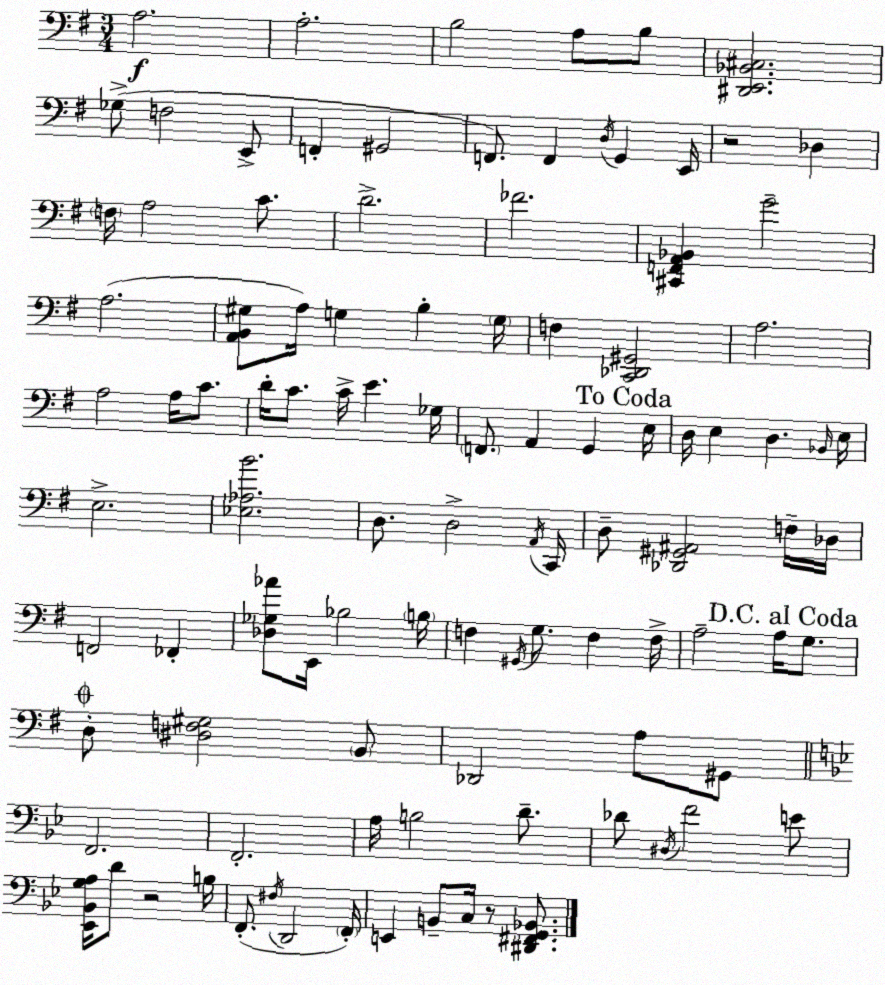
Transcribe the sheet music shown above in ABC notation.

X:1
T:
M:3/4
L:1/8
K:Em clef=bass
!f!A,6 | .A,6 | B,4 A, B, | [^D,,E,,_B,,^C,]6 |
(!accent!_G, =F,4 !accent!E,, | .=F,,2 ^G,,4 | =F,,3/2) =F,,2 {/D,/2} G,,2 E,,/2 | z4 _D,2 |
=F,/2 A,4 C3/2 | !accent!D6 | _F6 | [^C,,=F,,A,,_B,,]2 !tenuto!G4 |
(A,6 | [A,,B,,^G,] A,/2) =G,2 .B,2 =G,/2 | =F,2 [C,,_D,,^G,,]4 | A,6 |
A,4 A,/2 C3/2 | .D/2 C3/2 !accent!C/2 E3 _G,/2 | =F,,3/2 A,,2 G,,2 E,/2 "^To Coda"| D,/2 E,2 D,3 {_B,,/2} E,/2 |
!accent!E,6 | [_E,_A,B]6 | D,3/2 !accent!D,4 {/A,,/2} C,,/2 | !tenuto!D, [_D,,^G,,^A,,]4 !tenuto!=F,/2 _D,/2 |
=F,,4 ._F,,2 | [_D,_G,_A] E,,/2 _B,4 =B,/2 | =F,2 {/^G,,/2} =G,3/2 =F,2 !accent!=F,/2 | !tenuto!A,4 A,/2 G,3/2 "^D.C. al Coda"|
!coda!.D, [^D,=F,^G,]4 B,, | _D,,4 A, ^G,, ||
K:Bb clef=bass
F,,6 | .F,,6 | A,/2 =B,4 !tenuto!D3/2 | _D {/^D,/2} F4 =E |
[E,,B,,G,A,]/2 D z4 =B,/2 | (.F,,3/2 {/^F,/2} D,,4 .=F,,/2) | =E,,2 !tenuto!=B,, C,/2 z [^D,,^F,,G,,_B,,]3/2 |]